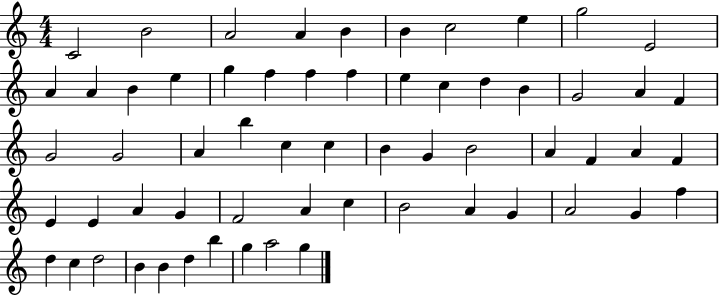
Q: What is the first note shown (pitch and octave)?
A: C4